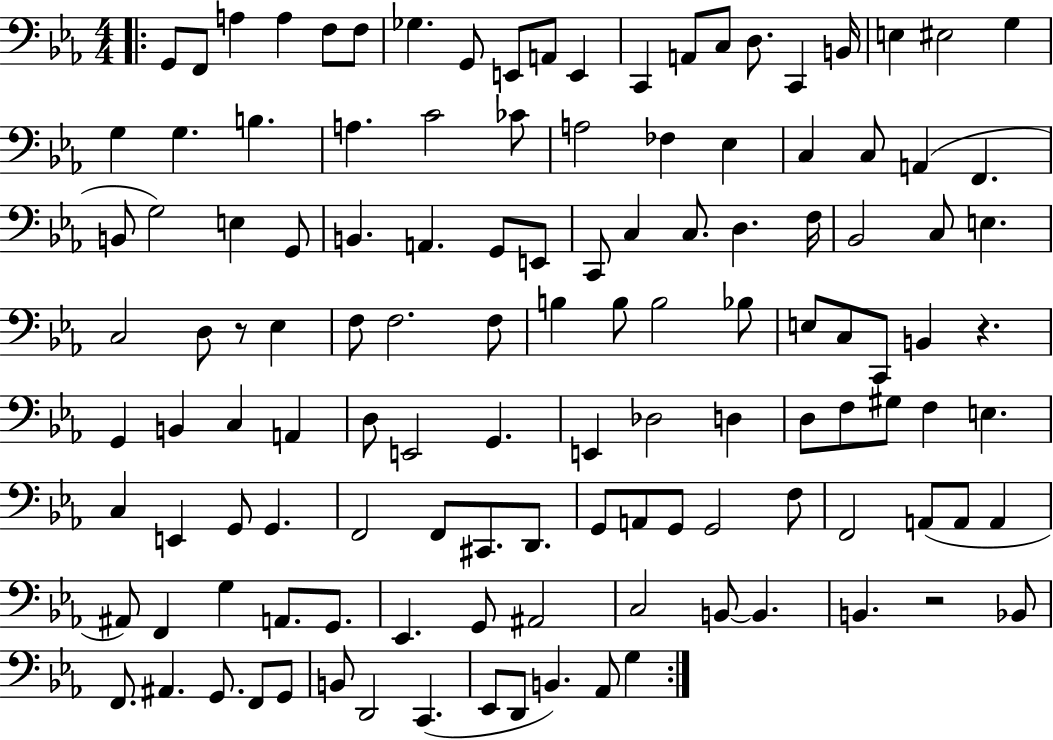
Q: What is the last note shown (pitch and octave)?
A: G3